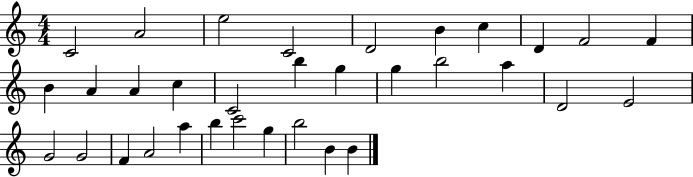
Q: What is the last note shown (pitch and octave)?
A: B4